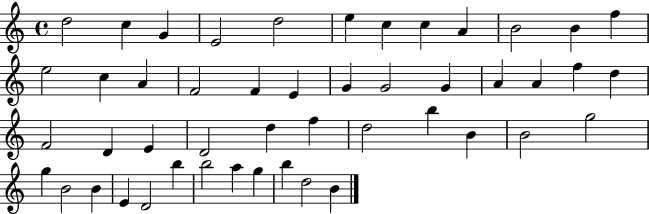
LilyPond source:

{
  \clef treble
  \time 4/4
  \defaultTimeSignature
  \key c \major
  d''2 c''4 g'4 | e'2 d''2 | e''4 c''4 c''4 a'4 | b'2 b'4 f''4 | \break e''2 c''4 a'4 | f'2 f'4 e'4 | g'4 g'2 g'4 | a'4 a'4 f''4 d''4 | \break f'2 d'4 e'4 | d'2 d''4 f''4 | d''2 b''4 b'4 | b'2 g''2 | \break g''4 b'2 b'4 | e'4 d'2 b''4 | b''2 a''4 g''4 | b''4 d''2 b'4 | \break \bar "|."
}